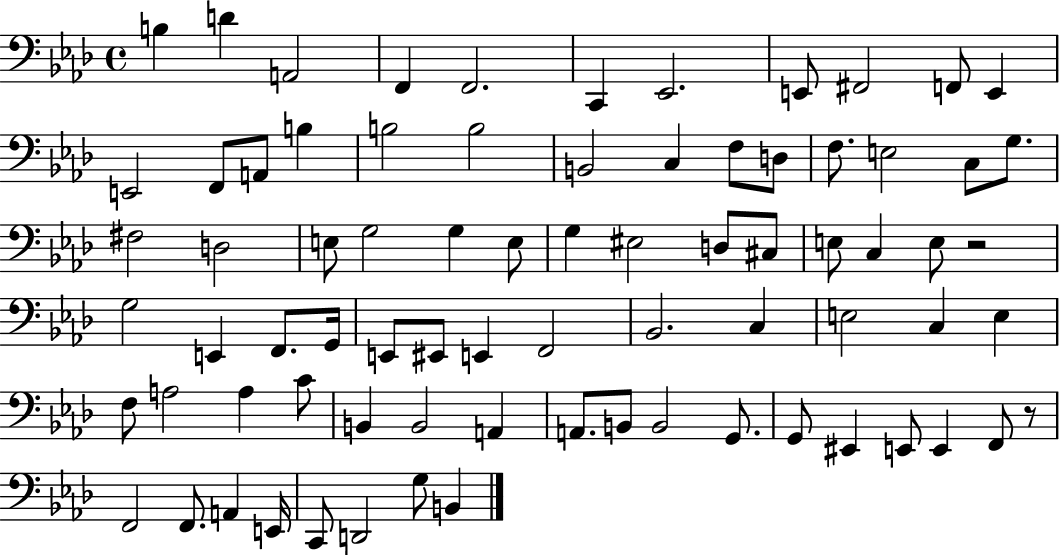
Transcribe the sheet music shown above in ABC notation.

X:1
T:
M:C
L:1/8
K:Ab clef=bass
=B,2 =D2 =A,,4 | F,,2 F,,6 | C,,2 E,,6 | =E,, ^F,,4 =F,, =E,,2 |
=E,,4 F,, =A,, =B,2 | =B,4 =B,4 | =B,,4 C,2 F, =D, | F,3/2 =E,4 C, G,3/2 |
^F,4 =D,4 | =E, G,4 G,2 =E, | G,2 ^E,4 =D, ^C, | =E, C,2 =E, z4 |
G,4 =E,,2 F,,3/2 G,,/2 | =E,, ^E,, =E,,2 F,,4 | B,,6 C,2 | =E,4 C,2 =E,2 |
F, =A,4 =A,2 C | =B,,2 =B,,4 =A,,2 | =A,,3/2 =B,, =B,,4 G,,3/2 | G,, ^E,,2 =E,, =E,,2 F,, z |
F,,4 F,,3/2 =A,,2 =E,,/2 | C,, =D,,4 G, =B,,2 |]